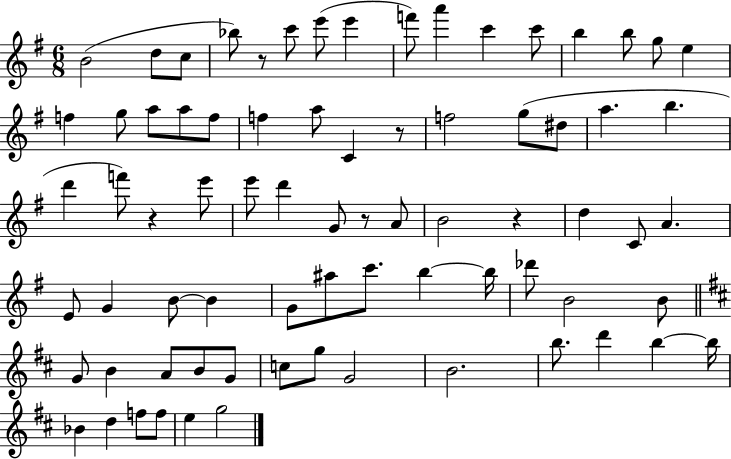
{
  \clef treble
  \numericTimeSignature
  \time 6/8
  \key g \major
  b'2( d''8 c''8 | bes''8) r8 c'''8 e'''8( e'''4 | f'''8) a'''4 c'''4 c'''8 | b''4 b''8 g''8 e''4 | \break f''4 g''8 a''8 a''8 f''8 | f''4 a''8 c'4 r8 | f''2 g''8( dis''8 | a''4. b''4. | \break d'''4 f'''8) r4 e'''8 | e'''8 d'''4 g'8 r8 a'8 | b'2 r4 | d''4 c'8 a'4. | \break e'8 g'4 b'8~ b'4 | g'8 ais''8 c'''8. b''4~ b''16 | des'''8 b'2 b'8 | \bar "||" \break \key d \major g'8 b'4 a'8 b'8 g'8 | c''8 g''8 g'2 | b'2. | b''8. d'''4 b''4~ b''16 | \break bes'4 d''4 f''8 f''8 | e''4 g''2 | \bar "|."
}